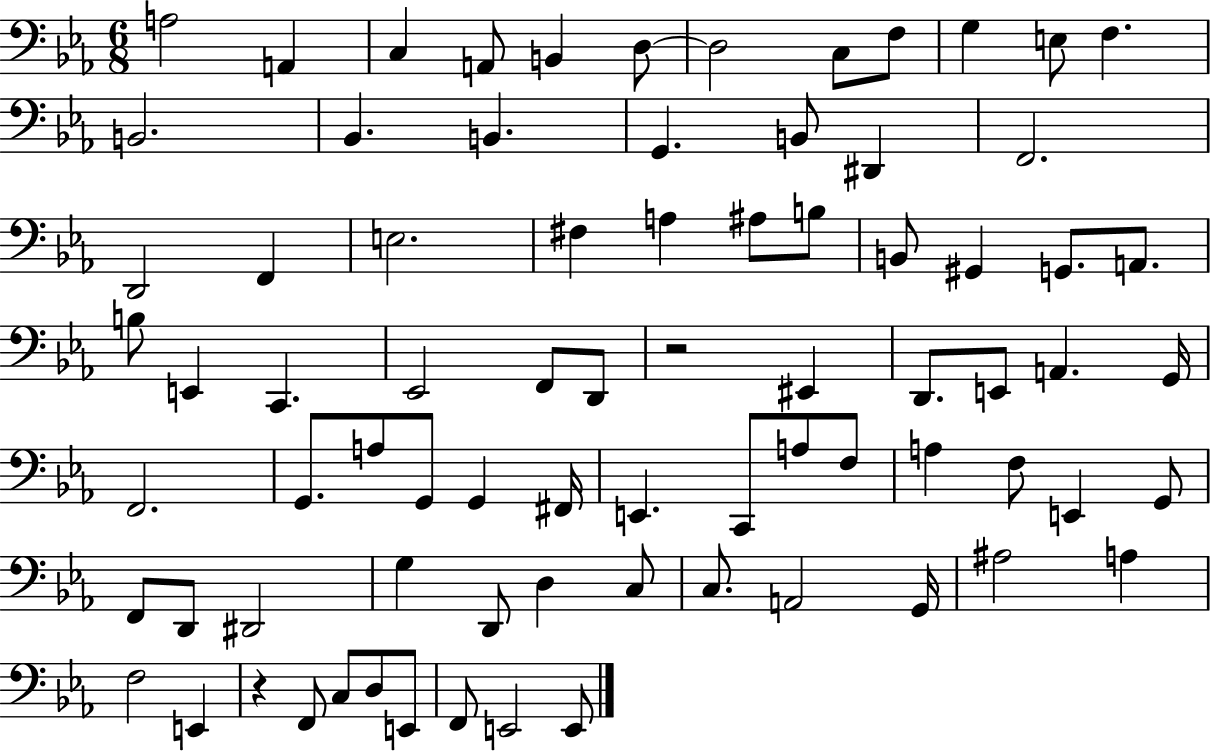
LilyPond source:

{
  \clef bass
  \numericTimeSignature
  \time 6/8
  \key ees \major
  a2 a,4 | c4 a,8 b,4 d8~ | d2 c8 f8 | g4 e8 f4. | \break b,2. | bes,4. b,4. | g,4. b,8 dis,4 | f,2. | \break d,2 f,4 | e2. | fis4 a4 ais8 b8 | b,8 gis,4 g,8. a,8. | \break b8 e,4 c,4. | ees,2 f,8 d,8 | r2 eis,4 | d,8. e,8 a,4. g,16 | \break f,2. | g,8. a8 g,8 g,4 fis,16 | e,4. c,8 a8 f8 | a4 f8 e,4 g,8 | \break f,8 d,8 dis,2 | g4 d,8 d4 c8 | c8. a,2 g,16 | ais2 a4 | \break f2 e,4 | r4 f,8 c8 d8 e,8 | f,8 e,2 e,8 | \bar "|."
}